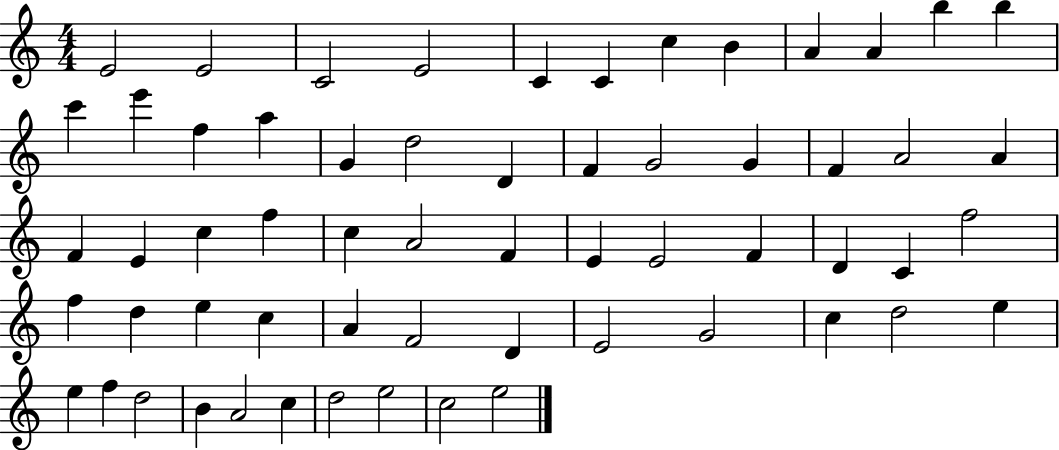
X:1
T:
M:4/4
L:1/8
K:C
E4 E4 | C4 E4 | C2 C2 c2 B2 | A2 A2 b2 b2 |
c'2 e'2 f2 a2 | G2 d4 D2 | F2 G4 G2 | F2 A4 A2 |
F2 E2 c2 f2 | c2 A4 F2 | E2 E4 F2 | D2 C2 f4 |
f2 d2 e2 c2 | A2 F4 D2 | E4 G4 | c2 d4 e2 |
e2 f2 d4 | B2 A4 c2 | d4 e4 | c4 e4 |]